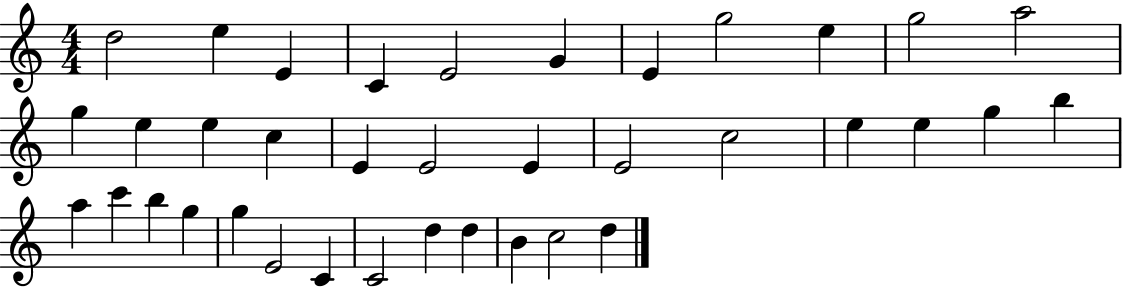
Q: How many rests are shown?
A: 0